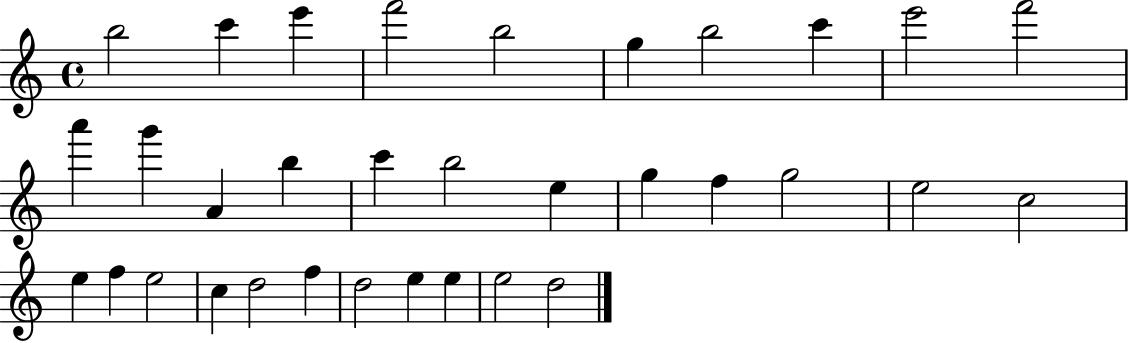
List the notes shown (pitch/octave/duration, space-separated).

B5/h C6/q E6/q F6/h B5/h G5/q B5/h C6/q E6/h F6/h A6/q G6/q A4/q B5/q C6/q B5/h E5/q G5/q F5/q G5/h E5/h C5/h E5/q F5/q E5/h C5/q D5/h F5/q D5/h E5/q E5/q E5/h D5/h